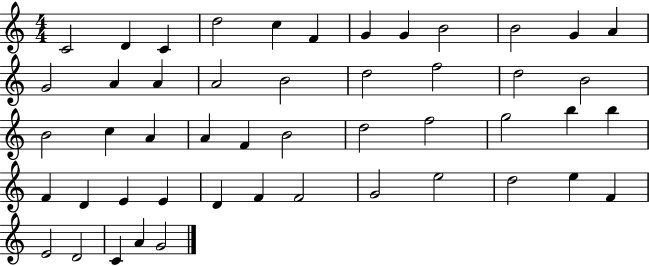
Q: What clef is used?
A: treble